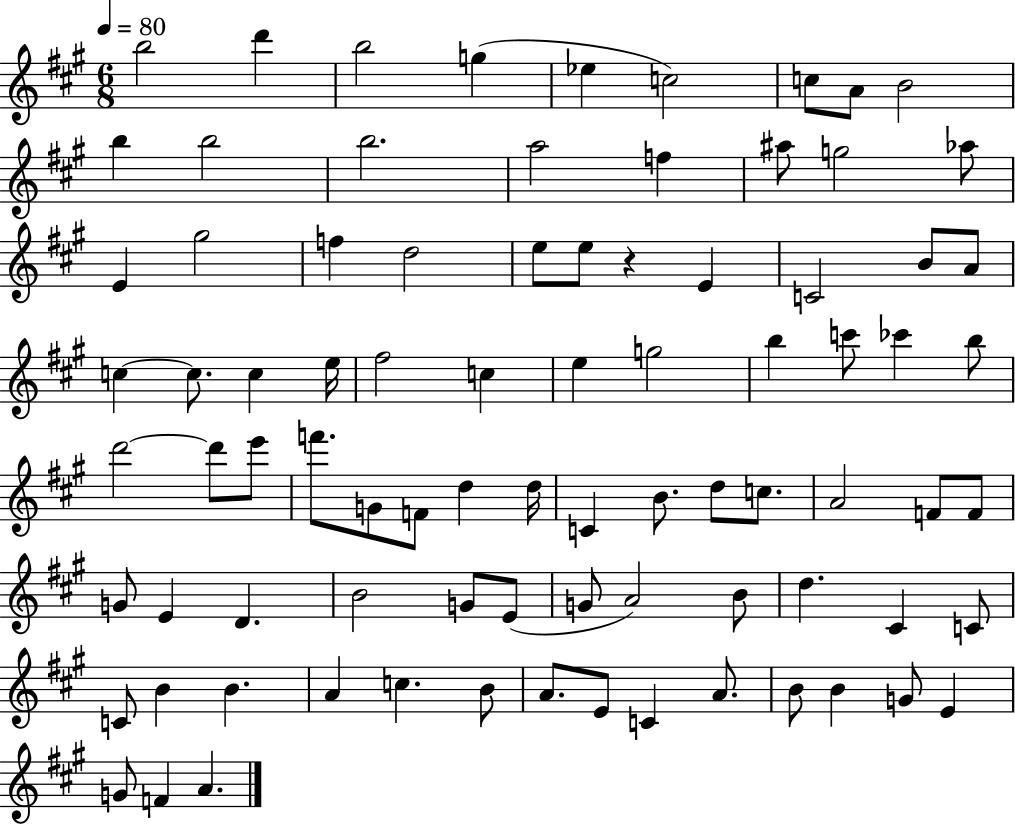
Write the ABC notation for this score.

X:1
T:
M:6/8
L:1/8
Q:1/4=80
K:A
b4 d'2 | b4 (=g2 | _e2 =c4) | =c A B4 |
b2 b4 | b6 | a4 =f2 | ^a =g4 _a |
E2 g4 | =f2 d4 | e e z2 E2 | =C4 B A |
=c2- =c3/2 =c2 e/2 | f4 =c2 | e2 =g4 | b2 =c' _c'2 b |
d'4- d' e' | =f'3/2 =G =F d2 d/2 | =C2 B3/2 d =c3/2 | A4 =F =F |
=G E2 D3 | B4 =G (E | =G A4) B | d3 C2 =C |
=C B2 B3 | A2 =c3 B | A3/2 E =C2 A3/2 | B B2 =G E2 |
=G =F2 A3 |]